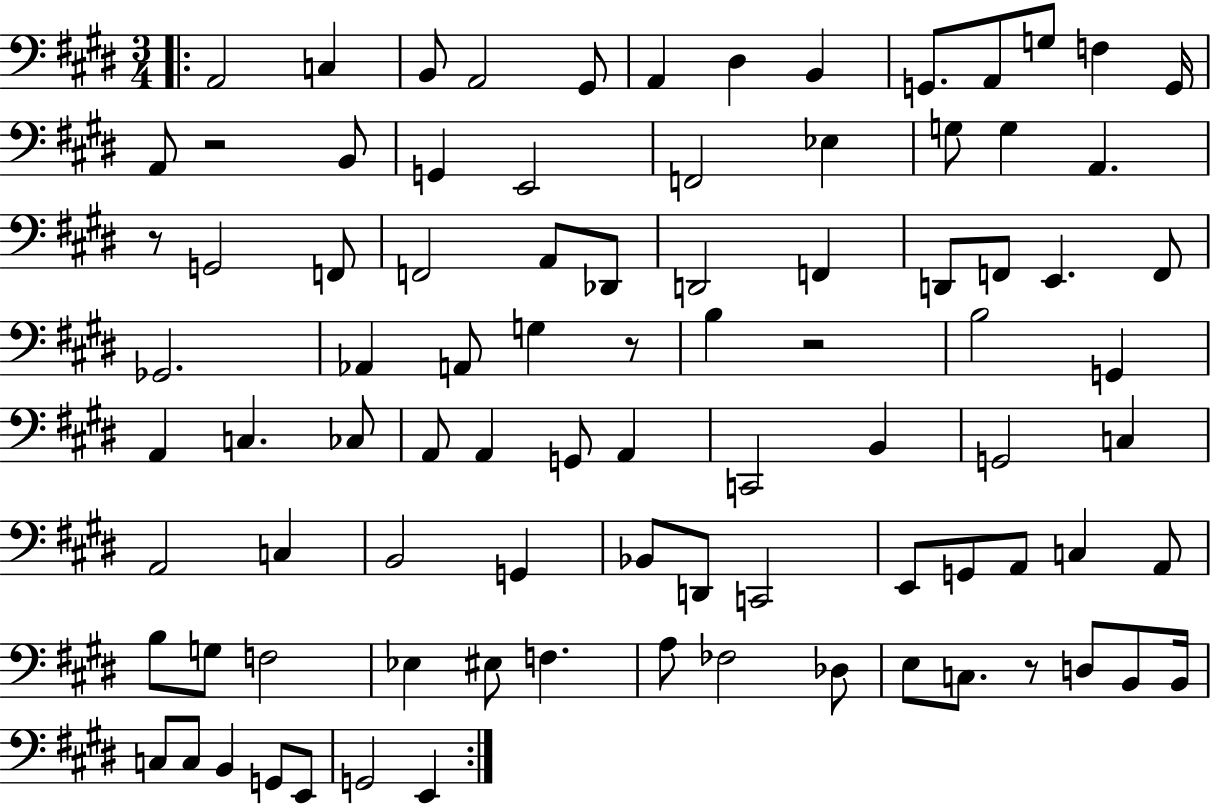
X:1
T:
M:3/4
L:1/8
K:E clef=bass
|: A,,4 =C,2 | B,, A,,4 G,, | A,,2 D,2 B,,2 | =G,,3/2 A,, =G, =F,2 =G,,/2 |
A,, z4 B,, | =G,,2 E,,4 | =F,,4 _E,2 | =G, =G,2 A,,3 |
z =G,,4 =F,, | =F,,4 A,, _D,, | =D,,4 =F,,2 | =D,, =F,, E,,3 =F,, |
_G,,6 | _A,,2 =A,, =G,2 z | B,2 z4 | B,4 =G,,2 |
A,,2 =C,3 _C, | A,, A,,2 =G,, A,,2 | =C,,4 B,,2 | =G,,4 =C,2 |
A,,4 =C,2 | B,,4 =G,,2 | _B,, =D,, =C,,4 | E,, =G,, A,, =C,2 A,, |
B, =G, =F,4 | _E,2 ^E, =F,3 | A, _F,4 _D, | E, =C,3/2 z =D, B,, B,,/2 |
=C, =C, B,,2 =G,, E,, | =G,,4 E,,2 :|